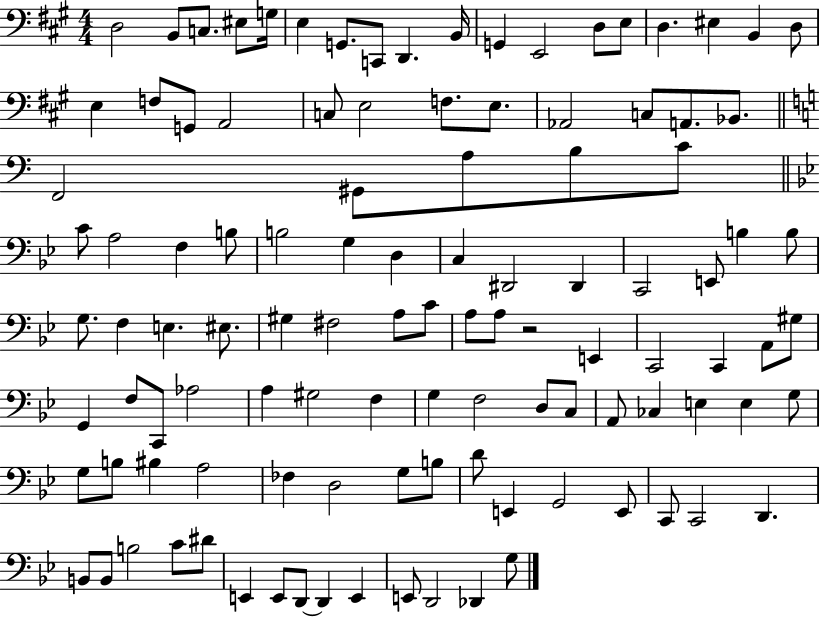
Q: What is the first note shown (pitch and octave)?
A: D3